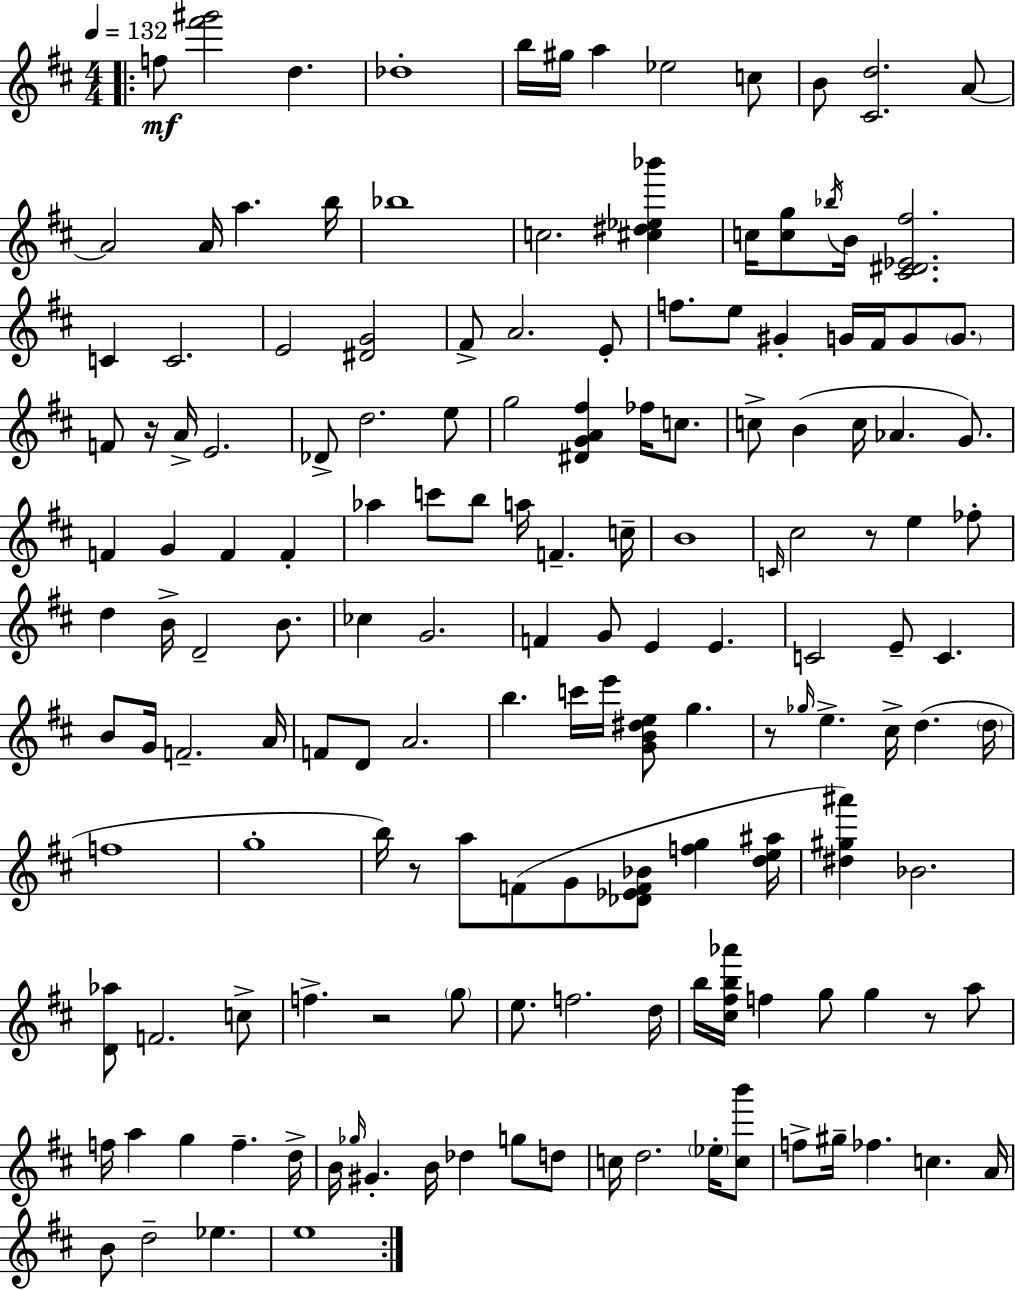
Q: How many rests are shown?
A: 6